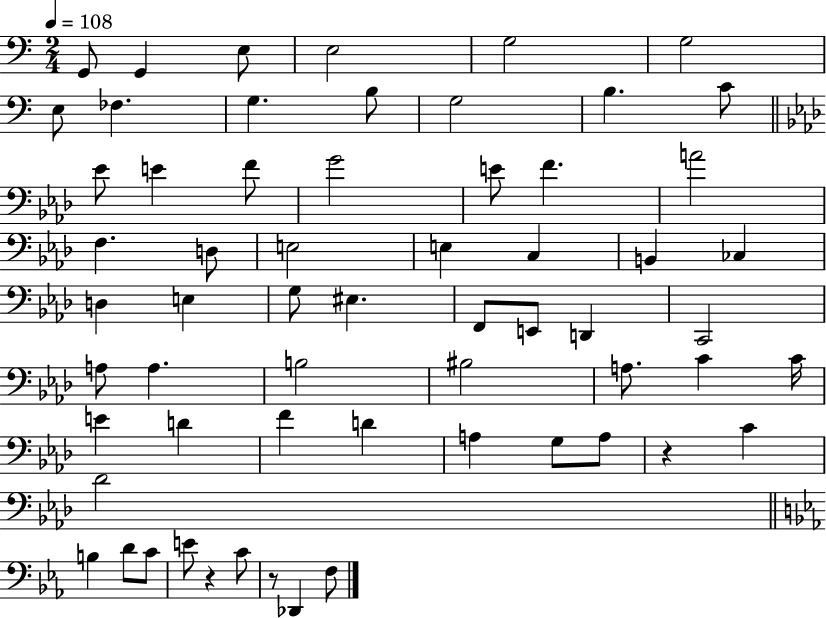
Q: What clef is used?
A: bass